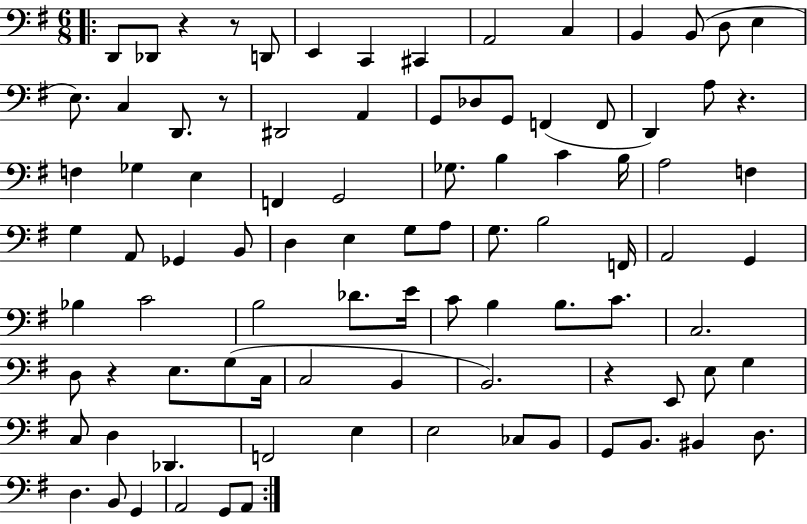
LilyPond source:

{
  \clef bass
  \numericTimeSignature
  \time 6/8
  \key g \major
  \repeat volta 2 { \bar ".|:" d,8 des,8 r4 r8 d,8 | e,4 c,4 cis,4 | a,2 c4 | b,4 b,8( d8 e4 | \break e8.) c4 d,8. r8 | dis,2 a,4 | g,8 des8 g,8 f,4( f,8 | d,4) a8 r4. | \break f4 ges4 e4 | f,4 g,2 | ges8. b4 c'4 b16 | a2 f4 | \break g4 a,8 ges,4 b,8 | d4 e4 g8 a8 | g8. b2 f,16 | a,2 g,4 | \break bes4 c'2 | b2 des'8. e'16 | c'8 b4 b8. c'8. | c2. | \break d8 r4 e8. g8( c16 | c2 b,4 | b,2.) | r4 e,8 e8 g4 | \break c8 d4 des,4. | f,2 e4 | e2 ces8 b,8 | g,8 b,8. bis,4 d8. | \break d4. b,8 g,4 | a,2 g,8 a,8 | }
}